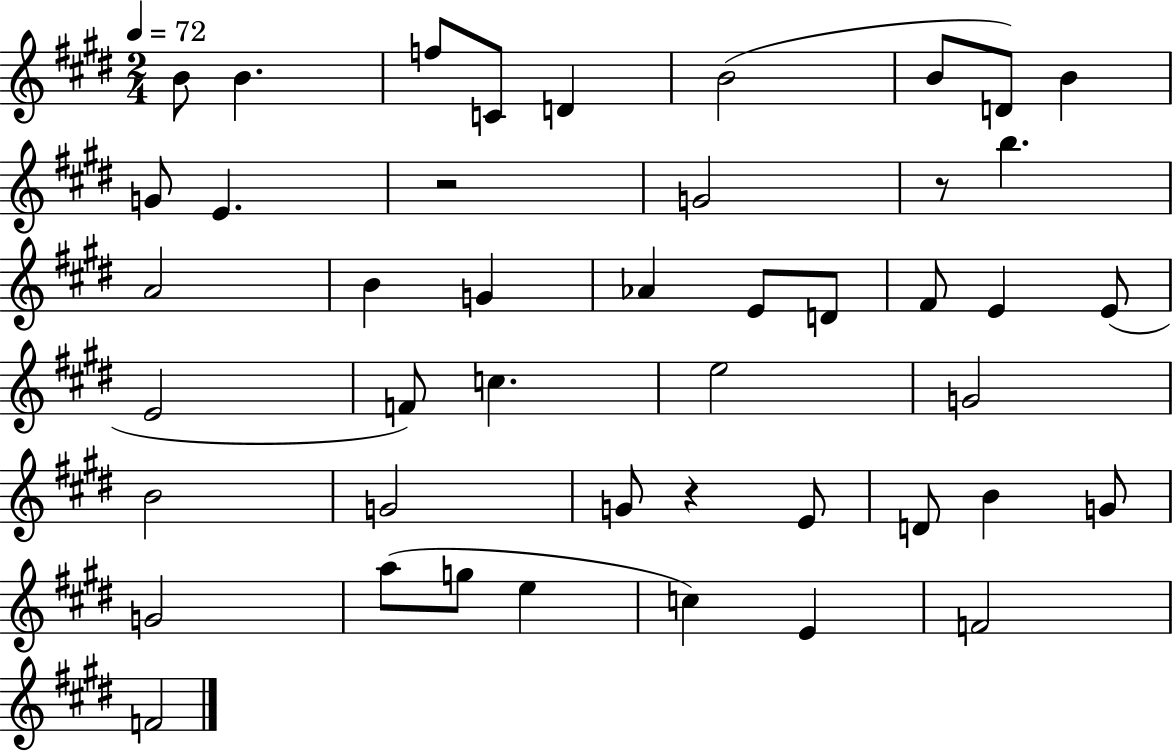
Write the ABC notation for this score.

X:1
T:
M:2/4
L:1/8
Q:1/4=72
K:E
B B3 | =f =C =D2 | (B4 | B =D) B2 |
=G E3 | z4 | =G4 | z b3 |
A4 | B2 =G2 | _A2 E =D | F E2 (E |
E4 | =F) =c3 | e4 | =G4 |
B4 | =G4 | =G z2 E | =D B2 =G |
=G4 | (a =g e2 | =c2) E2 | =F4 |
=F4 |]